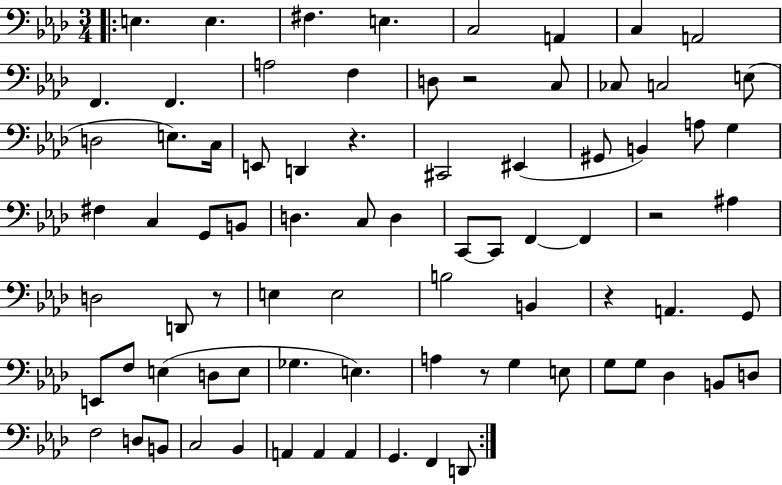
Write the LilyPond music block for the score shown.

{
  \clef bass
  \numericTimeSignature
  \time 3/4
  \key aes \major
  \repeat volta 2 { \bar ".|:" e4. e4. | fis4. e4. | c2 a,4 | c4 a,2 | \break f,4. f,4. | a2 f4 | d8 r2 c8 | ces8 c2 e8( | \break d2 e8.) c16 | e,8 d,4 r4. | cis,2 eis,4( | gis,8 b,4) a8 g4 | \break fis4 c4 g,8 b,8 | d4. c8 d4 | c,8~ c,8 f,4~ f,4 | r2 ais4 | \break d2 d,8 r8 | e4 e2 | b2 b,4 | r4 a,4. g,8 | \break e,8 f8 e4( d8 e8 | ges4. e4.) | a4 r8 g4 e8 | g8 g8 des4 b,8 d8 | \break f2 d8 b,8 | c2 bes,4 | a,4 a,4 a,4 | g,4. f,4 d,8 | \break }
}